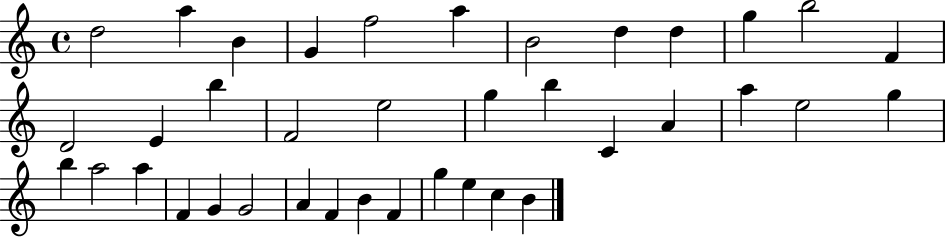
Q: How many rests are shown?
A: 0